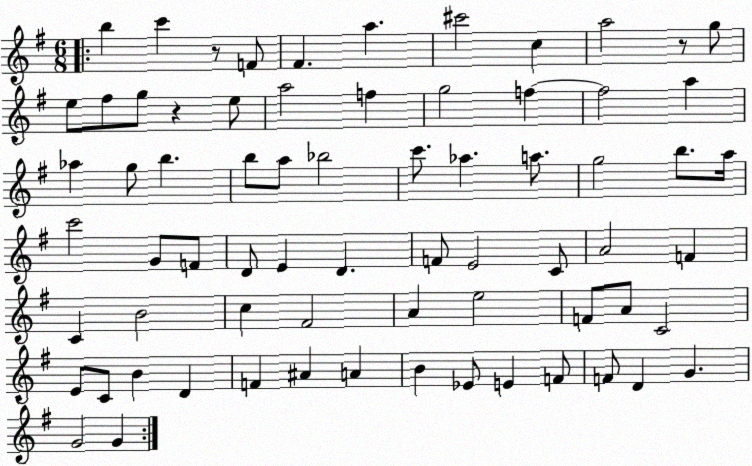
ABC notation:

X:1
T:
M:6/8
L:1/8
K:G
|: b2 c'2 z =F | F3 a3 | ^c'4 =c2 | a4 z g |
e f g z2 e | a4 =f2 | g4 =f2- | =f4 a2 |
_a2 g b3 | b a _b4 | c'3/2 _a3 =a3/2 | g4 b3/2 a/2 |
c'4 G =F | D E2 D3 | =F E4 C | A4 =F2 |
C2 B4 | c2 F4 | A2 e4 | =F A C4 |
E C B2 D2 | =F2 ^A2 =A2 | B2 _E =E2 =F | =F D2 G3 |
G4 G2 :|